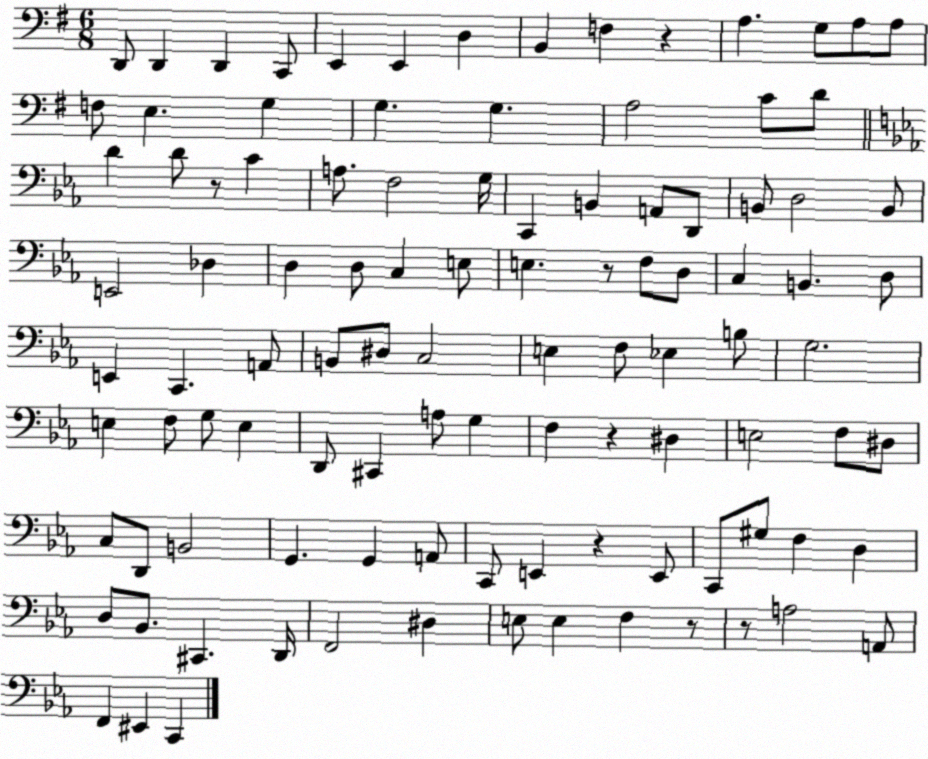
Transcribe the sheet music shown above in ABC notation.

X:1
T:
M:6/8
L:1/8
K:G clef=bass
D,, D,,2 D,,2 C,, | E,,2 E,,2 D,2 | B,,2 =F,2 z2 | A,3 G, A, A, |
=F, E,3 G,2 | G,3 G,3 | A,4 C D ||
K:Eb clef=bass
D2 D z C2 | =A,3/2 F,4 G,/2 | C,,2 =B,,2 =A,, D,, | =B,, D,4 =B,, |
=E,,4 _D,2 | D,2 D, C,2 =E, | =E,3 z F, D, | C,2 =B,,3 D, |
=E,,2 C,,3 =A,, | =B,, ^D, C,4 | =E,2 F, _E,2 =B, | G,6 |
=E,2 F, G, =E,2 | D,, ^C,,2 =A, G,2 | F,2 z2 ^D,2 | =E,4 F, ^D, |
C, D,, =B,,4 | G,,3 G,,2 =A,, | C,, =E,,2 z2 =E,, | C,, ^G, F,2 D,2 |
D, B,,3/2 ^C,,3 D,,/2 | F,,4 ^D,2 | =E, =E,2 F,2 z | z =A,4 =A,, |
F,,2 ^E,,2 C,,2 |]